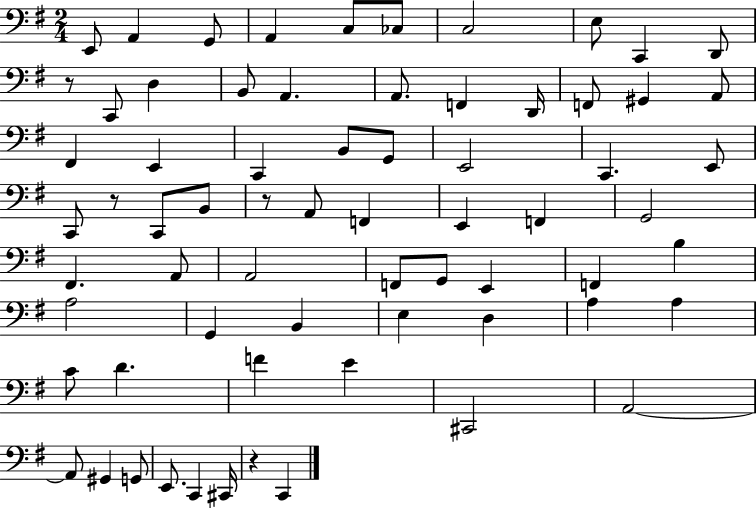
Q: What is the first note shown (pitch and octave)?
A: E2